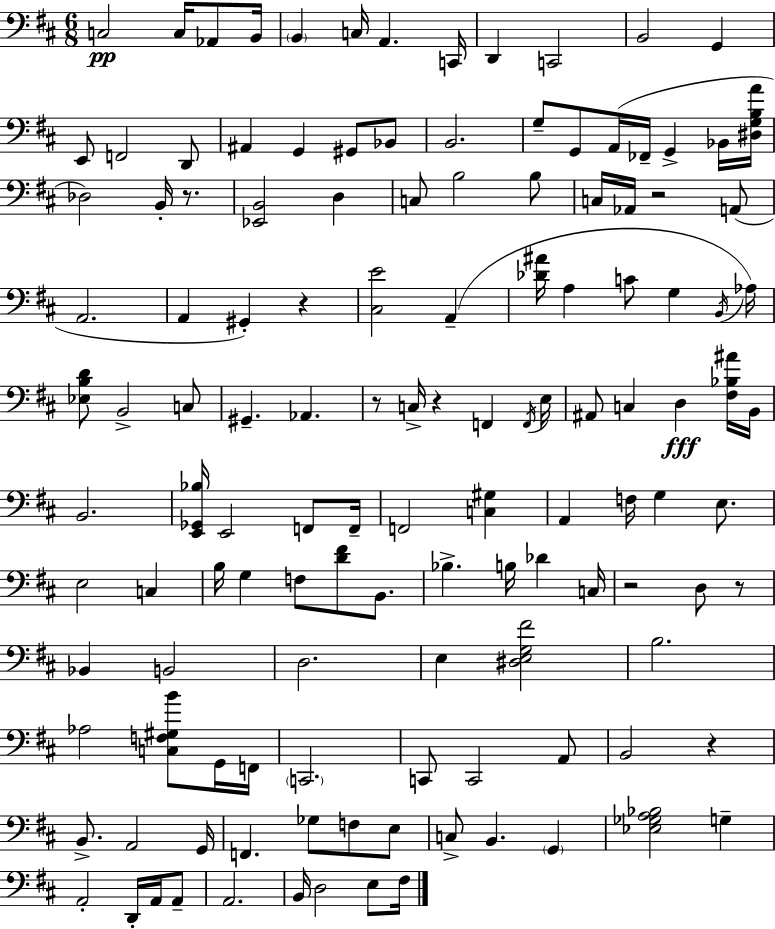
{
  \clef bass
  \numericTimeSignature
  \time 6/8
  \key d \major
  c2\pp c16 aes,8 b,16 | \parenthesize b,4 c16 a,4. c,16 | d,4 c,2 | b,2 g,4 | \break e,8 f,2 d,8 | ais,4 g,4 gis,8 bes,8 | b,2. | g8-- g,8 a,16( fes,16-- g,4-> bes,16 <dis g b a'>16 | \break des2) b,16-. r8. | <ees, b,>2 d4 | c8 b2 b8 | c16 aes,16 r2 a,8( | \break a,2. | a,4 gis,4-.) r4 | <cis e'>2 a,4--( | <des' ais'>16 a4 c'8 g4 \acciaccatura { b,16 }) aes16 | \break <ees b d'>8 b,2-> c8 | gis,4.-- aes,4. | r8 c16-> r4 f,4 \acciaccatura { f,16 } e16 | ais,8 c4 d4\fff <fis bes ais'>16 b,16 | \break b,2. | <e, ges, bes>16 e,2 f,8 f,16-- | f,2 <c gis>4 | a,4 f16 g4 e8. | \break e2 c4 | b16 g4 f8 <d' fis'>8 b,8. | bes4.-> b16 des'4 c16 | r2 d8 r8 | \break bes,4 b,2 | d2. | e4 <dis e g fis'>2 | b2. | \break aes2 <c f gis b'>8 g,16 f,16 | \parenthesize c,2. | c,8 c,2 a,8 | b,2 r4 | \break b,8.-> a,2 g,16 | f,4. ges8 f8 e8 | c8-> b,4. \parenthesize g,4 | <ees ges a bes>2 g4-- | \break a,2-. d,16-. a,16 a,8-- | a,2. | b,16 d2 e8 fis16 | \bar "|."
}